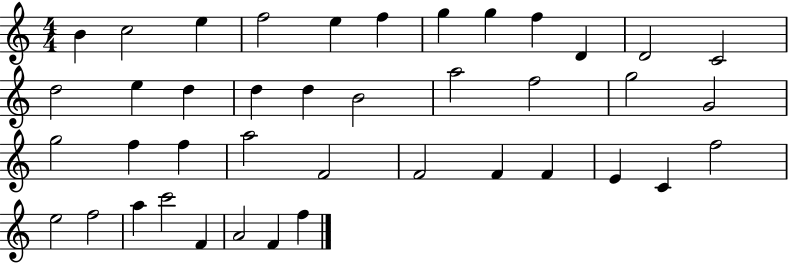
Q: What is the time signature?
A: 4/4